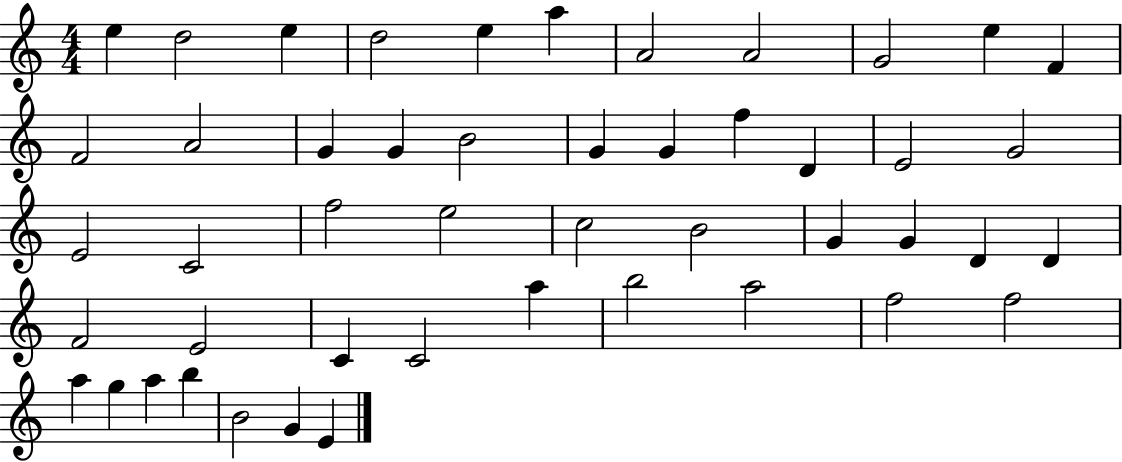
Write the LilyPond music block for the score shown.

{
  \clef treble
  \numericTimeSignature
  \time 4/4
  \key c \major
  e''4 d''2 e''4 | d''2 e''4 a''4 | a'2 a'2 | g'2 e''4 f'4 | \break f'2 a'2 | g'4 g'4 b'2 | g'4 g'4 f''4 d'4 | e'2 g'2 | \break e'2 c'2 | f''2 e''2 | c''2 b'2 | g'4 g'4 d'4 d'4 | \break f'2 e'2 | c'4 c'2 a''4 | b''2 a''2 | f''2 f''2 | \break a''4 g''4 a''4 b''4 | b'2 g'4 e'4 | \bar "|."
}